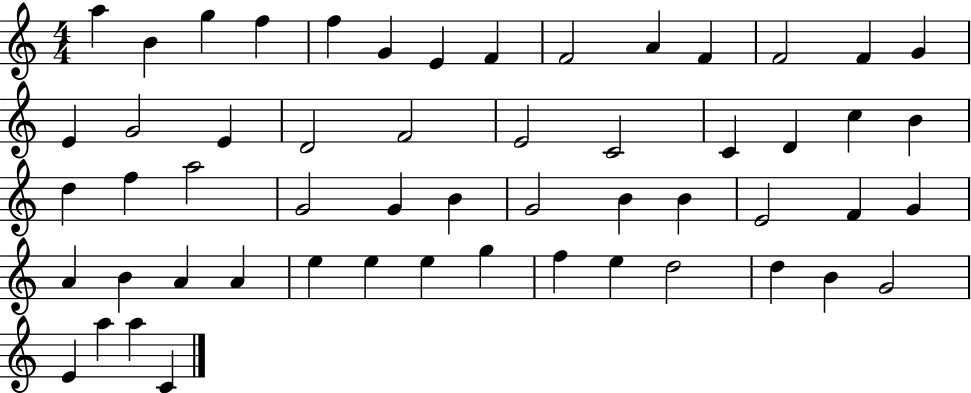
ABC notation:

X:1
T:
M:4/4
L:1/8
K:C
a2 B2 g2 f2 | f2 G2 E2 F2 | F4 A2 F2 | F4 F2 G2 |
E2 G4 E2 | D4 F4 | E4 C4 | C2 D2 c2 B2 |
d2 f2 a4 | G4 G2 B2 | G4 B2 B2 | E4 F2 G2 |
A2 B2 A2 A2 | e2 e2 e2 g2 | f2 e2 d4 | d2 B2 G4 |
E2 a2 a2 C2 |]